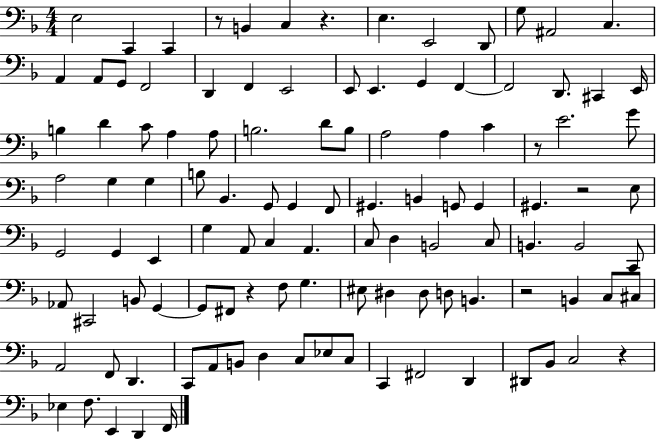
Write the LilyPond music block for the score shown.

{
  \clef bass
  \numericTimeSignature
  \time 4/4
  \key f \major
  e2 c,4 c,4 | r8 b,4 c4 r4. | e4. e,2 d,8 | g8 ais,2 c4. | \break a,4 a,8 g,8 f,2 | d,4 f,4 e,2 | e,8 e,4. g,4 f,4~ | f,2 d,8. cis,4 e,16 | \break b4 d'4 c'8 a4 a8 | b2. d'8 b8 | a2 a4 c'4 | r8 e'2. g'8 | \break a2 g4 g4 | b8 bes,4. g,8 g,4 f,8 | gis,4. b,4 g,8 g,4 | gis,4. r2 e8 | \break g,2 g,4 e,4 | g4 a,8 c4 a,4. | c8 d4 b,2 c8 | b,4. b,2 c,8 | \break aes,8 cis,2 b,8 g,4~ | g,8 fis,8 r4 f8 g4. | eis8 dis4 dis8 d8 b,4. | r2 b,4 c8 cis8 | \break a,2 f,8 d,4. | c,8 a,8 b,8 d4 c8 ees8 c8 | c,4 fis,2 d,4 | dis,8 bes,8 c2 r4 | \break ees4 f8. e,4 d,4 f,16 | \bar "|."
}